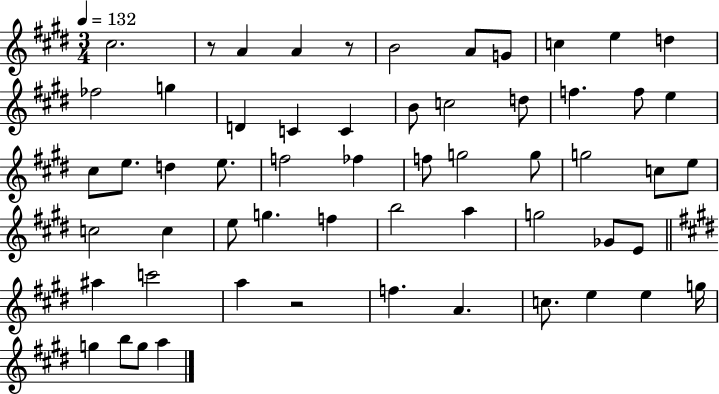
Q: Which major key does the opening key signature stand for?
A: E major